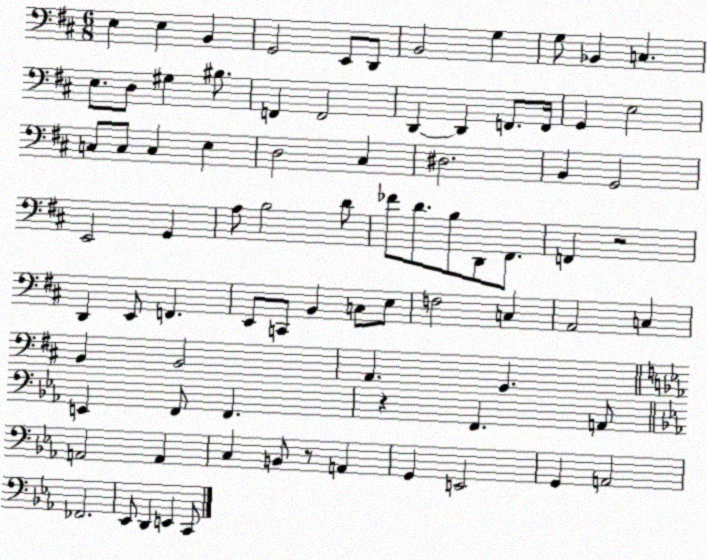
X:1
T:
M:6/8
L:1/8
K:D clef=bass
E,2 E,2 B,,2 | G,,4 E,, D,, | B,,4 G,2 | G, _B,,2 =C,3 |
E,3/2 D, ^G,2 ^B,3/2 | =F,,2 =F,,4 | D,,2- D,,2 =F,,3/2 =F,,/2 | G,,2 E,4 |
=C, =C, =C,2 E,2 | D,4 C,2 | ^D,6 | B,,2 G,,4 |
E,,4 G,,2 | A, B,4 D | _F D3/2 B, D,, ^F,,3/2 | =F,,2 z4 |
D,,2 E,, =F,,3 | E,, =C,, B,,2 =C, E, | =F,4 =C,2 | A,,4 =C,2 |
B,,2 B,,4 | A,,3 G,,3 ||
K:Eb clef=bass
=E,,2 F,, F,,3 | z2 F,,3 =A,, ||
K:Eb clef=bass
=A,,4 =A,,2 | C,2 =B,, z =A,,2 | G,,2 =E,,4 | G,,2 =A,,4 |
_F,,6 | E,, D,,2 =E,,2 C,, |]